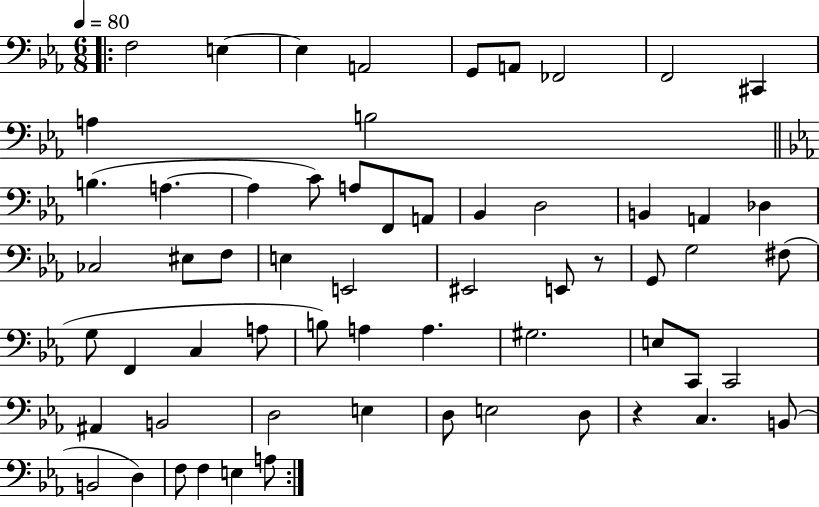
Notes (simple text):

F3/h E3/q E3/q A2/h G2/e A2/e Fb2/h F2/h C#2/q A3/q B3/h B3/q. A3/q. A3/q C4/e A3/e F2/e A2/e Bb2/q D3/h B2/q A2/q Db3/q Cb3/h E#3/e F3/e E3/q E2/h E#2/h E2/e R/e G2/e G3/h F#3/e G3/e F2/q C3/q A3/e B3/e A3/q A3/q. G#3/h. E3/e C2/e C2/h A#2/q B2/h D3/h E3/q D3/e E3/h D3/e R/q C3/q. B2/e B2/h D3/q F3/e F3/q E3/q A3/e